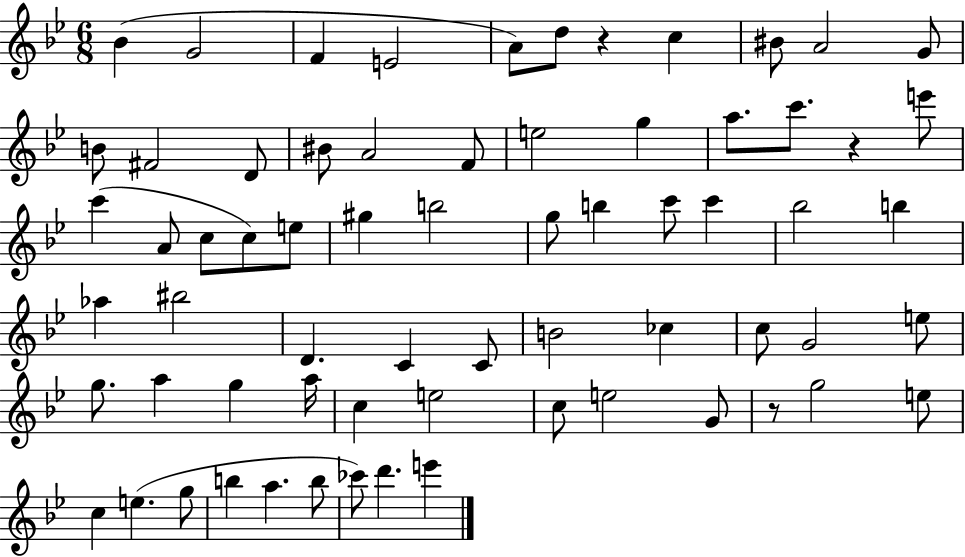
Bb4/q G4/h F4/q E4/h A4/e D5/e R/q C5/q B#4/e A4/h G4/e B4/e F#4/h D4/e B#4/e A4/h F4/e E5/h G5/q A5/e. C6/e. R/q E6/e C6/q A4/e C5/e C5/e E5/e G#5/q B5/h G5/e B5/q C6/e C6/q Bb5/h B5/q Ab5/q B#5/h D4/q. C4/q C4/e B4/h Cb5/q C5/e G4/h E5/e G5/e. A5/q G5/q A5/s C5/q E5/h C5/e E5/h G4/e R/e G5/h E5/e C5/q E5/q. G5/e B5/q A5/q. B5/e Cb6/e D6/q. E6/q